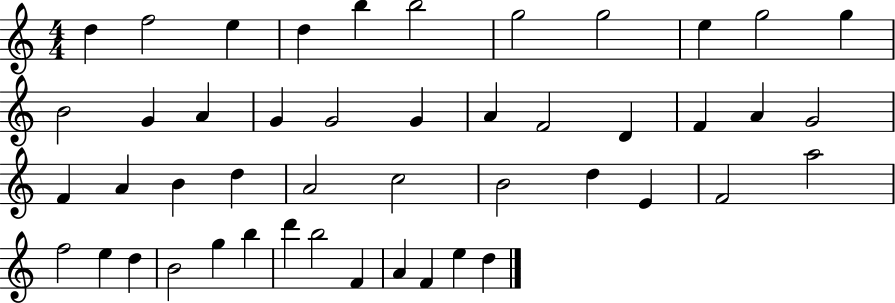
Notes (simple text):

D5/q F5/h E5/q D5/q B5/q B5/h G5/h G5/h E5/q G5/h G5/q B4/h G4/q A4/q G4/q G4/h G4/q A4/q F4/h D4/q F4/q A4/q G4/h F4/q A4/q B4/q D5/q A4/h C5/h B4/h D5/q E4/q F4/h A5/h F5/h E5/q D5/q B4/h G5/q B5/q D6/q B5/h F4/q A4/q F4/q E5/q D5/q